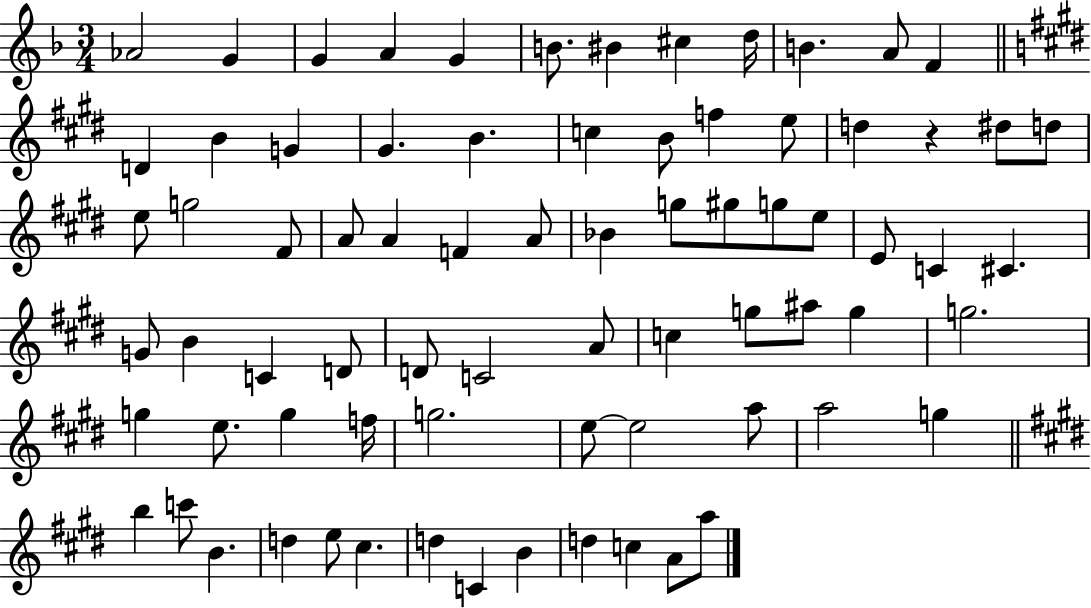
{
  \clef treble
  \numericTimeSignature
  \time 3/4
  \key f \major
  aes'2 g'4 | g'4 a'4 g'4 | b'8. bis'4 cis''4 d''16 | b'4. a'8 f'4 | \break \bar "||" \break \key e \major d'4 b'4 g'4 | gis'4. b'4. | c''4 b'8 f''4 e''8 | d''4 r4 dis''8 d''8 | \break e''8 g''2 fis'8 | a'8 a'4 f'4 a'8 | bes'4 g''8 gis''8 g''8 e''8 | e'8 c'4 cis'4. | \break g'8 b'4 c'4 d'8 | d'8 c'2 a'8 | c''4 g''8 ais''8 g''4 | g''2. | \break g''4 e''8. g''4 f''16 | g''2. | e''8~ e''2 a''8 | a''2 g''4 | \break \bar "||" \break \key e \major b''4 c'''8 b'4. | d''4 e''8 cis''4. | d''4 c'4 b'4 | d''4 c''4 a'8 a''8 | \break \bar "|."
}